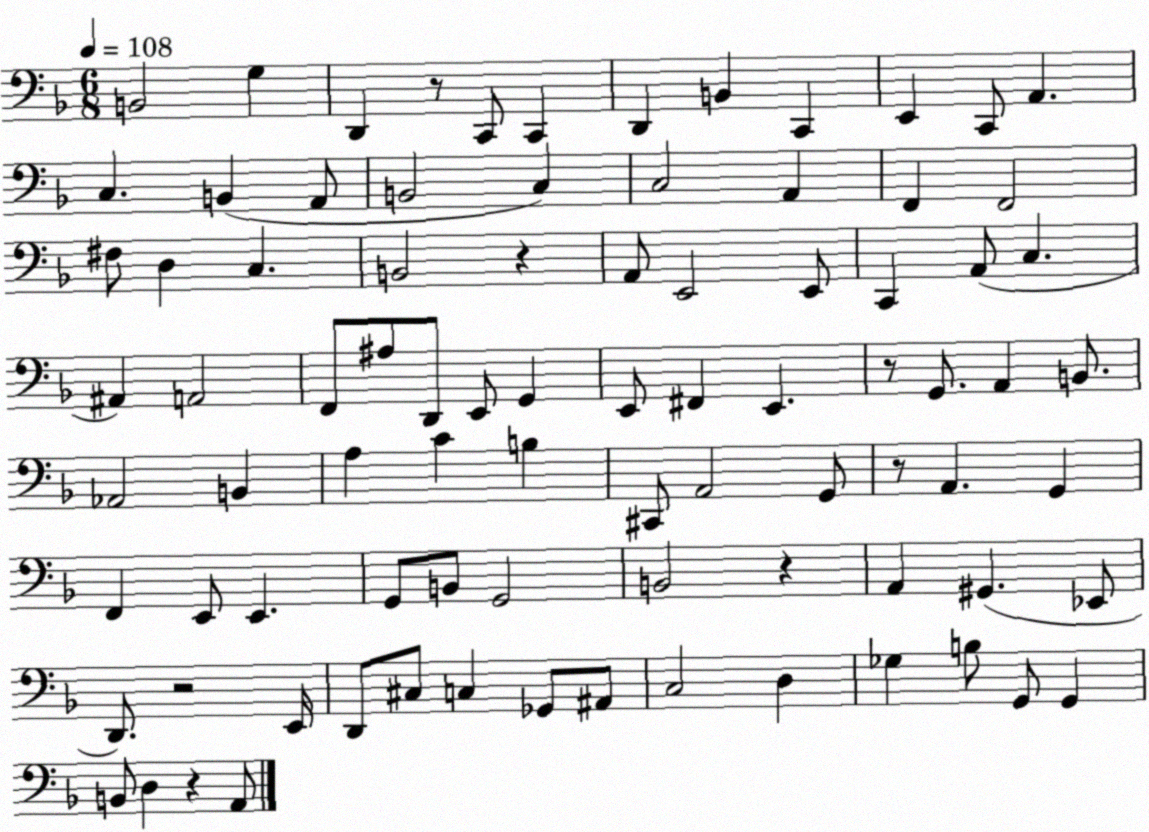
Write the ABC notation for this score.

X:1
T:
M:6/8
L:1/8
Q:1/4=108
K:F clef=bass
=B,,4 G,2 | D,,2 z C,, C,,2 | D,,2 =B,,2 C,,2 | E,,2 C,, A,,3 |
C,3 (=B,,2 A,, | =B,,4 C,2) | C,4 A,,2 | F,,2 F,,4 |
^F, D,2 C,3 | =B,,4 z2 | A,, E,,4 E,, | C,,2 (A,, C,3 |
^A,,2) =A,,4 | F,, ^A, D,, E,, G,,2 | E,, ^F,,2 E,,3 | z G,,3/2 A,,2 =B,,3/2 |
_A,,4 =B,,2 | A,2 C2 =B,2 | ^C,, A,,4 G,, | z A,,3 G,,2 |
F,,2 E,, E,,3 | G,, =B,, G,,4 | =B,,4 z2 | A,,2 (^G,,3 _E,, |
D,,3/2) z4 E,,/2 | D,, ^C, =C,2 _G,, ^A,, | C,4 D,2 | _G,2 =B, =G,, =G,,2 |
=B,, D,2 z2 A,, |]